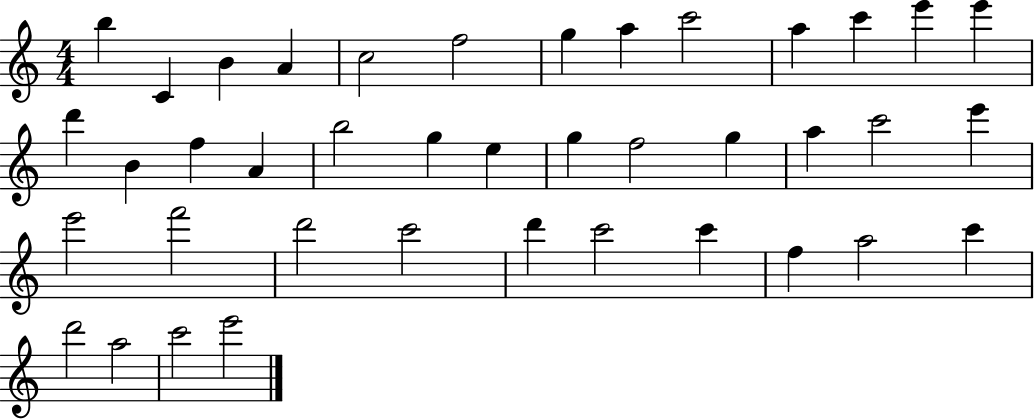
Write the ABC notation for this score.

X:1
T:
M:4/4
L:1/8
K:C
b2 C2 B2 A2 | c4 f4 | g2 a2 c'4 | a2 c'2 e'2 e'2 |
d'2 B2 f2 A2 | b4 g2 e2 | g2 f4 g2 | a2 c'4 e'2 |
e'4 f'4 | d'4 c'4 | d'2 c'4 c'2 | f2 a4 c'2 |
d'4 a4 | c'4 e'4 |]